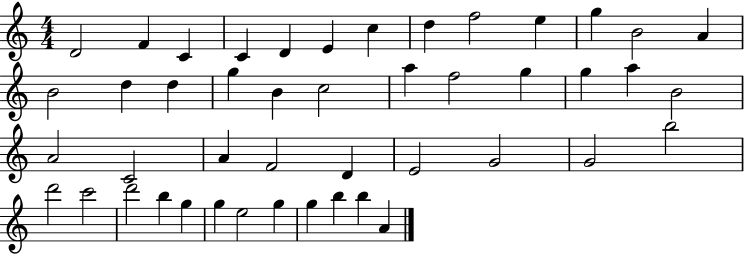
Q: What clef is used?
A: treble